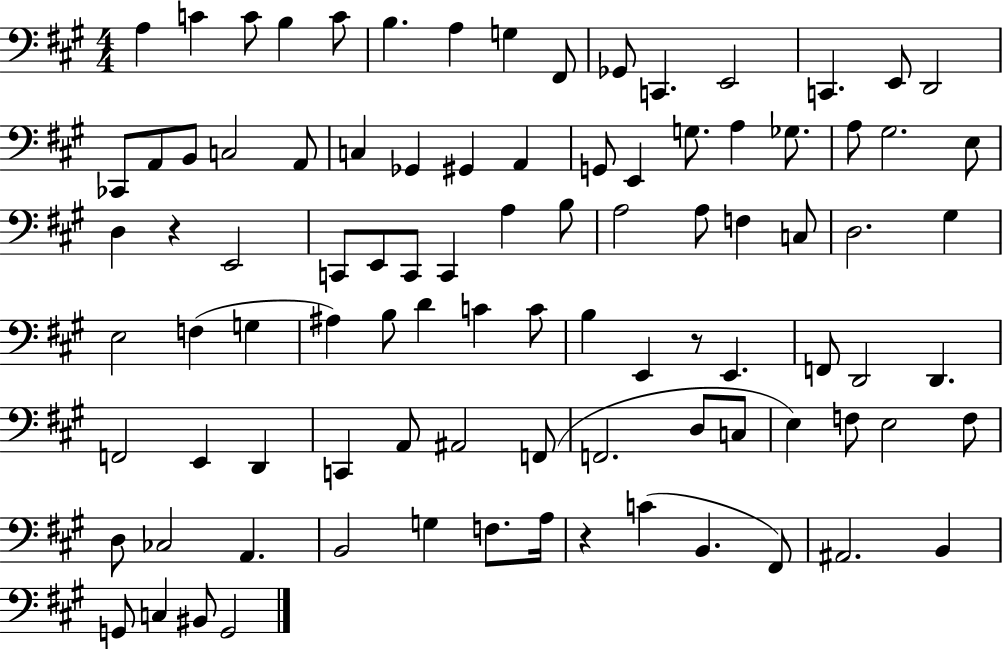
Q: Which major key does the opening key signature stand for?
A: A major